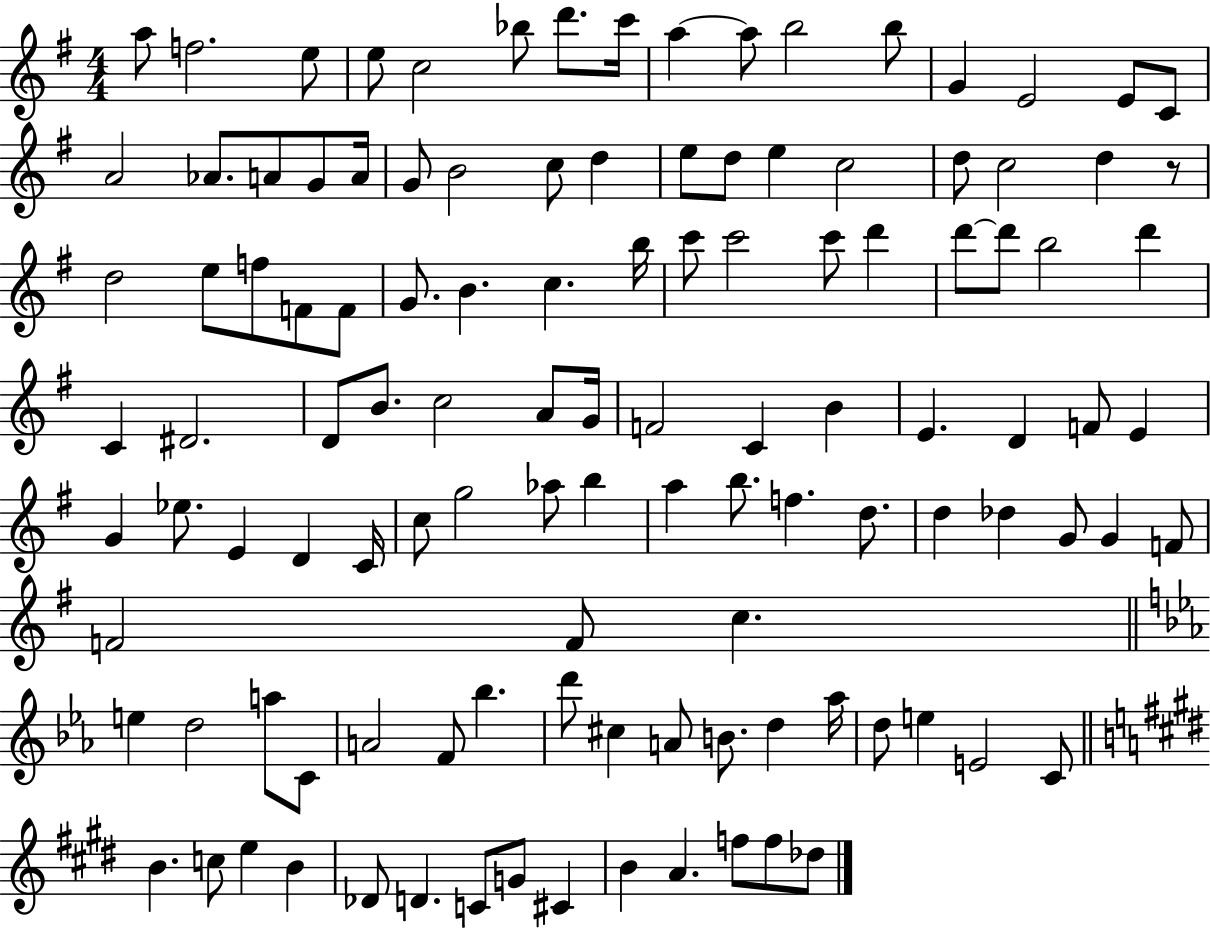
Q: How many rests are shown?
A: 1